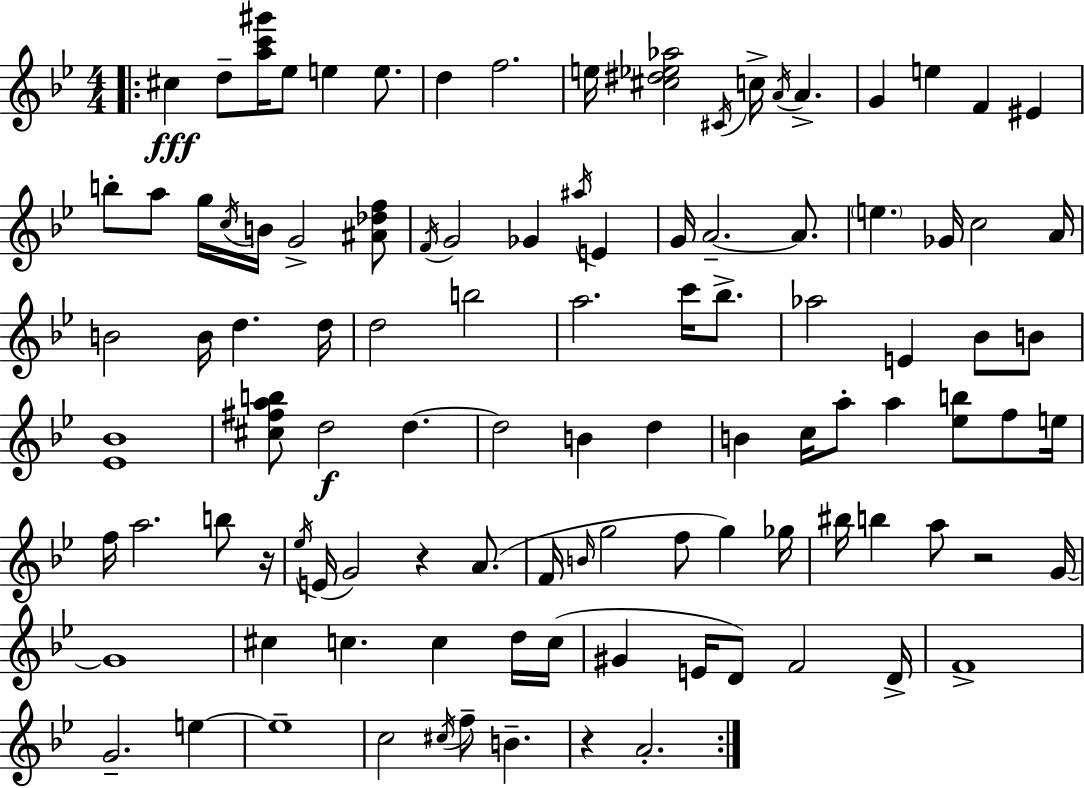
{
  \clef treble
  \numericTimeSignature
  \time 4/4
  \key g \minor
  \repeat volta 2 { \bar ".|:" cis''4\fff d''8-- <a'' c''' gis'''>16 ees''8 e''4 e''8. | d''4 f''2. | e''16 <cis'' dis'' ees'' aes''>2 \acciaccatura { cis'16 } c''16-> \acciaccatura { a'16 } a'4.-> | g'4 e''4 f'4 eis'4 | \break b''8-. a''8 g''16 \acciaccatura { c''16 } b'16 g'2-> <ais' des'' f''>8 | \acciaccatura { f'16 } g'2 ges'4 \acciaccatura { ais''16 } e'4 | g'16 a'2.--~ a'8. | \parenthesize e''4. ges'16 c''2 a'16 | \break b'2 b'16 d''4. d''16 | d''2 b''2 | a''2. c'''16 bes''8.-> | aes''2 e'4 bes'8 b'8 | \break <ees' bes'>1 | <cis'' fis'' a'' b''>8 d''2\f d''4.~ | d''2 b'4 d''4 | b'4 c''16 a''8-. a''4 <ees'' b''>8 f''8 e''16 | \break f''16 a''2. b''8 r16 | \acciaccatura { ees''16 }( e'16 g'2) r4 a'8.( | f'16 \grace { b'16 } g''2 f''8 g''4) ges''16 | bis''16 b''4 a''8 r2 g'16~ | \break g'1 | cis''4 c''4. c''4 d''16 c''16( | gis'4 e'16 d'8) f'2 d'16-> | f'1-> | \break g'2.-- e''4~ | e''1-- | c''2 \acciaccatura { cis''16 } f''8-- b'4.-- | r4 a'2.-. | \break }
}